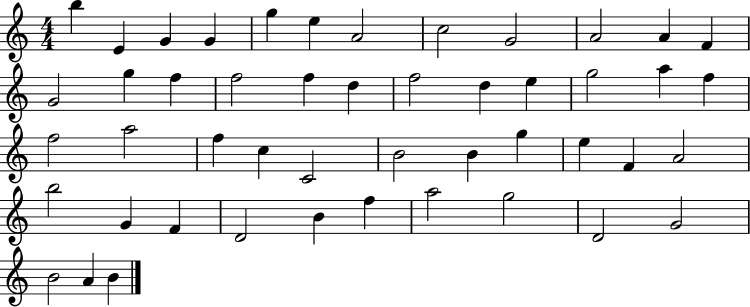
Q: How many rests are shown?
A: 0